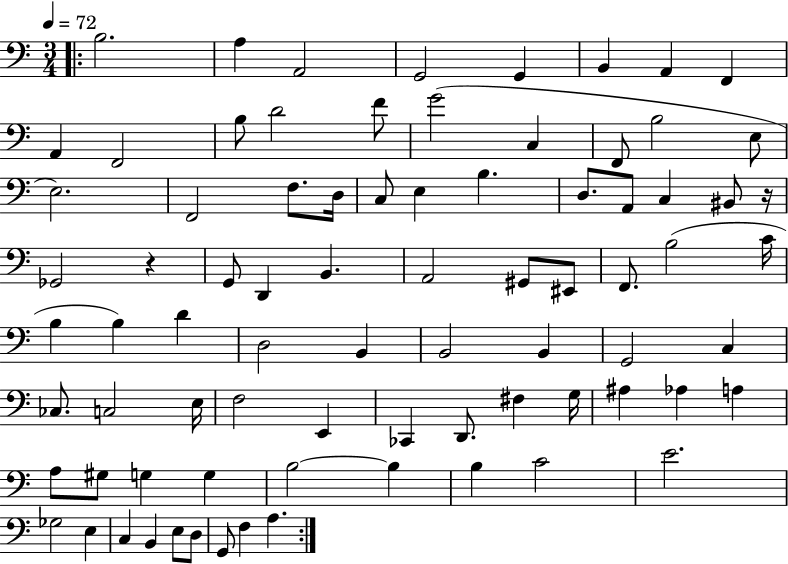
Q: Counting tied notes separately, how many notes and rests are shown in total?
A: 80